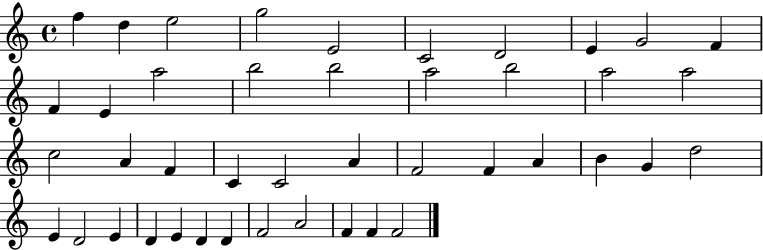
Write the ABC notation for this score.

X:1
T:
M:C
L:1/8
K:C
f2 d2 e4 | g4 E4 | C4 D4 | E2 G4 F2 |
F2 E2 a4 | b4 b4 | a4 b4 | a4 a4 |
c4 A2 F2 | C2 C4 A2 | F4 F2 A2 | B2 G2 d4 |
E2 D4 E2 | D2 E2 D2 D2 | F4 A4 | F2 F2 F4 |]